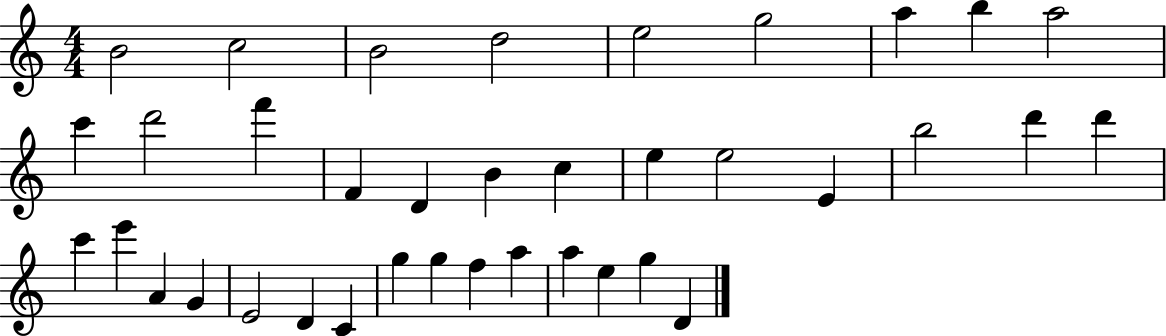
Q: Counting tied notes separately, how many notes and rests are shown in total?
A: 37